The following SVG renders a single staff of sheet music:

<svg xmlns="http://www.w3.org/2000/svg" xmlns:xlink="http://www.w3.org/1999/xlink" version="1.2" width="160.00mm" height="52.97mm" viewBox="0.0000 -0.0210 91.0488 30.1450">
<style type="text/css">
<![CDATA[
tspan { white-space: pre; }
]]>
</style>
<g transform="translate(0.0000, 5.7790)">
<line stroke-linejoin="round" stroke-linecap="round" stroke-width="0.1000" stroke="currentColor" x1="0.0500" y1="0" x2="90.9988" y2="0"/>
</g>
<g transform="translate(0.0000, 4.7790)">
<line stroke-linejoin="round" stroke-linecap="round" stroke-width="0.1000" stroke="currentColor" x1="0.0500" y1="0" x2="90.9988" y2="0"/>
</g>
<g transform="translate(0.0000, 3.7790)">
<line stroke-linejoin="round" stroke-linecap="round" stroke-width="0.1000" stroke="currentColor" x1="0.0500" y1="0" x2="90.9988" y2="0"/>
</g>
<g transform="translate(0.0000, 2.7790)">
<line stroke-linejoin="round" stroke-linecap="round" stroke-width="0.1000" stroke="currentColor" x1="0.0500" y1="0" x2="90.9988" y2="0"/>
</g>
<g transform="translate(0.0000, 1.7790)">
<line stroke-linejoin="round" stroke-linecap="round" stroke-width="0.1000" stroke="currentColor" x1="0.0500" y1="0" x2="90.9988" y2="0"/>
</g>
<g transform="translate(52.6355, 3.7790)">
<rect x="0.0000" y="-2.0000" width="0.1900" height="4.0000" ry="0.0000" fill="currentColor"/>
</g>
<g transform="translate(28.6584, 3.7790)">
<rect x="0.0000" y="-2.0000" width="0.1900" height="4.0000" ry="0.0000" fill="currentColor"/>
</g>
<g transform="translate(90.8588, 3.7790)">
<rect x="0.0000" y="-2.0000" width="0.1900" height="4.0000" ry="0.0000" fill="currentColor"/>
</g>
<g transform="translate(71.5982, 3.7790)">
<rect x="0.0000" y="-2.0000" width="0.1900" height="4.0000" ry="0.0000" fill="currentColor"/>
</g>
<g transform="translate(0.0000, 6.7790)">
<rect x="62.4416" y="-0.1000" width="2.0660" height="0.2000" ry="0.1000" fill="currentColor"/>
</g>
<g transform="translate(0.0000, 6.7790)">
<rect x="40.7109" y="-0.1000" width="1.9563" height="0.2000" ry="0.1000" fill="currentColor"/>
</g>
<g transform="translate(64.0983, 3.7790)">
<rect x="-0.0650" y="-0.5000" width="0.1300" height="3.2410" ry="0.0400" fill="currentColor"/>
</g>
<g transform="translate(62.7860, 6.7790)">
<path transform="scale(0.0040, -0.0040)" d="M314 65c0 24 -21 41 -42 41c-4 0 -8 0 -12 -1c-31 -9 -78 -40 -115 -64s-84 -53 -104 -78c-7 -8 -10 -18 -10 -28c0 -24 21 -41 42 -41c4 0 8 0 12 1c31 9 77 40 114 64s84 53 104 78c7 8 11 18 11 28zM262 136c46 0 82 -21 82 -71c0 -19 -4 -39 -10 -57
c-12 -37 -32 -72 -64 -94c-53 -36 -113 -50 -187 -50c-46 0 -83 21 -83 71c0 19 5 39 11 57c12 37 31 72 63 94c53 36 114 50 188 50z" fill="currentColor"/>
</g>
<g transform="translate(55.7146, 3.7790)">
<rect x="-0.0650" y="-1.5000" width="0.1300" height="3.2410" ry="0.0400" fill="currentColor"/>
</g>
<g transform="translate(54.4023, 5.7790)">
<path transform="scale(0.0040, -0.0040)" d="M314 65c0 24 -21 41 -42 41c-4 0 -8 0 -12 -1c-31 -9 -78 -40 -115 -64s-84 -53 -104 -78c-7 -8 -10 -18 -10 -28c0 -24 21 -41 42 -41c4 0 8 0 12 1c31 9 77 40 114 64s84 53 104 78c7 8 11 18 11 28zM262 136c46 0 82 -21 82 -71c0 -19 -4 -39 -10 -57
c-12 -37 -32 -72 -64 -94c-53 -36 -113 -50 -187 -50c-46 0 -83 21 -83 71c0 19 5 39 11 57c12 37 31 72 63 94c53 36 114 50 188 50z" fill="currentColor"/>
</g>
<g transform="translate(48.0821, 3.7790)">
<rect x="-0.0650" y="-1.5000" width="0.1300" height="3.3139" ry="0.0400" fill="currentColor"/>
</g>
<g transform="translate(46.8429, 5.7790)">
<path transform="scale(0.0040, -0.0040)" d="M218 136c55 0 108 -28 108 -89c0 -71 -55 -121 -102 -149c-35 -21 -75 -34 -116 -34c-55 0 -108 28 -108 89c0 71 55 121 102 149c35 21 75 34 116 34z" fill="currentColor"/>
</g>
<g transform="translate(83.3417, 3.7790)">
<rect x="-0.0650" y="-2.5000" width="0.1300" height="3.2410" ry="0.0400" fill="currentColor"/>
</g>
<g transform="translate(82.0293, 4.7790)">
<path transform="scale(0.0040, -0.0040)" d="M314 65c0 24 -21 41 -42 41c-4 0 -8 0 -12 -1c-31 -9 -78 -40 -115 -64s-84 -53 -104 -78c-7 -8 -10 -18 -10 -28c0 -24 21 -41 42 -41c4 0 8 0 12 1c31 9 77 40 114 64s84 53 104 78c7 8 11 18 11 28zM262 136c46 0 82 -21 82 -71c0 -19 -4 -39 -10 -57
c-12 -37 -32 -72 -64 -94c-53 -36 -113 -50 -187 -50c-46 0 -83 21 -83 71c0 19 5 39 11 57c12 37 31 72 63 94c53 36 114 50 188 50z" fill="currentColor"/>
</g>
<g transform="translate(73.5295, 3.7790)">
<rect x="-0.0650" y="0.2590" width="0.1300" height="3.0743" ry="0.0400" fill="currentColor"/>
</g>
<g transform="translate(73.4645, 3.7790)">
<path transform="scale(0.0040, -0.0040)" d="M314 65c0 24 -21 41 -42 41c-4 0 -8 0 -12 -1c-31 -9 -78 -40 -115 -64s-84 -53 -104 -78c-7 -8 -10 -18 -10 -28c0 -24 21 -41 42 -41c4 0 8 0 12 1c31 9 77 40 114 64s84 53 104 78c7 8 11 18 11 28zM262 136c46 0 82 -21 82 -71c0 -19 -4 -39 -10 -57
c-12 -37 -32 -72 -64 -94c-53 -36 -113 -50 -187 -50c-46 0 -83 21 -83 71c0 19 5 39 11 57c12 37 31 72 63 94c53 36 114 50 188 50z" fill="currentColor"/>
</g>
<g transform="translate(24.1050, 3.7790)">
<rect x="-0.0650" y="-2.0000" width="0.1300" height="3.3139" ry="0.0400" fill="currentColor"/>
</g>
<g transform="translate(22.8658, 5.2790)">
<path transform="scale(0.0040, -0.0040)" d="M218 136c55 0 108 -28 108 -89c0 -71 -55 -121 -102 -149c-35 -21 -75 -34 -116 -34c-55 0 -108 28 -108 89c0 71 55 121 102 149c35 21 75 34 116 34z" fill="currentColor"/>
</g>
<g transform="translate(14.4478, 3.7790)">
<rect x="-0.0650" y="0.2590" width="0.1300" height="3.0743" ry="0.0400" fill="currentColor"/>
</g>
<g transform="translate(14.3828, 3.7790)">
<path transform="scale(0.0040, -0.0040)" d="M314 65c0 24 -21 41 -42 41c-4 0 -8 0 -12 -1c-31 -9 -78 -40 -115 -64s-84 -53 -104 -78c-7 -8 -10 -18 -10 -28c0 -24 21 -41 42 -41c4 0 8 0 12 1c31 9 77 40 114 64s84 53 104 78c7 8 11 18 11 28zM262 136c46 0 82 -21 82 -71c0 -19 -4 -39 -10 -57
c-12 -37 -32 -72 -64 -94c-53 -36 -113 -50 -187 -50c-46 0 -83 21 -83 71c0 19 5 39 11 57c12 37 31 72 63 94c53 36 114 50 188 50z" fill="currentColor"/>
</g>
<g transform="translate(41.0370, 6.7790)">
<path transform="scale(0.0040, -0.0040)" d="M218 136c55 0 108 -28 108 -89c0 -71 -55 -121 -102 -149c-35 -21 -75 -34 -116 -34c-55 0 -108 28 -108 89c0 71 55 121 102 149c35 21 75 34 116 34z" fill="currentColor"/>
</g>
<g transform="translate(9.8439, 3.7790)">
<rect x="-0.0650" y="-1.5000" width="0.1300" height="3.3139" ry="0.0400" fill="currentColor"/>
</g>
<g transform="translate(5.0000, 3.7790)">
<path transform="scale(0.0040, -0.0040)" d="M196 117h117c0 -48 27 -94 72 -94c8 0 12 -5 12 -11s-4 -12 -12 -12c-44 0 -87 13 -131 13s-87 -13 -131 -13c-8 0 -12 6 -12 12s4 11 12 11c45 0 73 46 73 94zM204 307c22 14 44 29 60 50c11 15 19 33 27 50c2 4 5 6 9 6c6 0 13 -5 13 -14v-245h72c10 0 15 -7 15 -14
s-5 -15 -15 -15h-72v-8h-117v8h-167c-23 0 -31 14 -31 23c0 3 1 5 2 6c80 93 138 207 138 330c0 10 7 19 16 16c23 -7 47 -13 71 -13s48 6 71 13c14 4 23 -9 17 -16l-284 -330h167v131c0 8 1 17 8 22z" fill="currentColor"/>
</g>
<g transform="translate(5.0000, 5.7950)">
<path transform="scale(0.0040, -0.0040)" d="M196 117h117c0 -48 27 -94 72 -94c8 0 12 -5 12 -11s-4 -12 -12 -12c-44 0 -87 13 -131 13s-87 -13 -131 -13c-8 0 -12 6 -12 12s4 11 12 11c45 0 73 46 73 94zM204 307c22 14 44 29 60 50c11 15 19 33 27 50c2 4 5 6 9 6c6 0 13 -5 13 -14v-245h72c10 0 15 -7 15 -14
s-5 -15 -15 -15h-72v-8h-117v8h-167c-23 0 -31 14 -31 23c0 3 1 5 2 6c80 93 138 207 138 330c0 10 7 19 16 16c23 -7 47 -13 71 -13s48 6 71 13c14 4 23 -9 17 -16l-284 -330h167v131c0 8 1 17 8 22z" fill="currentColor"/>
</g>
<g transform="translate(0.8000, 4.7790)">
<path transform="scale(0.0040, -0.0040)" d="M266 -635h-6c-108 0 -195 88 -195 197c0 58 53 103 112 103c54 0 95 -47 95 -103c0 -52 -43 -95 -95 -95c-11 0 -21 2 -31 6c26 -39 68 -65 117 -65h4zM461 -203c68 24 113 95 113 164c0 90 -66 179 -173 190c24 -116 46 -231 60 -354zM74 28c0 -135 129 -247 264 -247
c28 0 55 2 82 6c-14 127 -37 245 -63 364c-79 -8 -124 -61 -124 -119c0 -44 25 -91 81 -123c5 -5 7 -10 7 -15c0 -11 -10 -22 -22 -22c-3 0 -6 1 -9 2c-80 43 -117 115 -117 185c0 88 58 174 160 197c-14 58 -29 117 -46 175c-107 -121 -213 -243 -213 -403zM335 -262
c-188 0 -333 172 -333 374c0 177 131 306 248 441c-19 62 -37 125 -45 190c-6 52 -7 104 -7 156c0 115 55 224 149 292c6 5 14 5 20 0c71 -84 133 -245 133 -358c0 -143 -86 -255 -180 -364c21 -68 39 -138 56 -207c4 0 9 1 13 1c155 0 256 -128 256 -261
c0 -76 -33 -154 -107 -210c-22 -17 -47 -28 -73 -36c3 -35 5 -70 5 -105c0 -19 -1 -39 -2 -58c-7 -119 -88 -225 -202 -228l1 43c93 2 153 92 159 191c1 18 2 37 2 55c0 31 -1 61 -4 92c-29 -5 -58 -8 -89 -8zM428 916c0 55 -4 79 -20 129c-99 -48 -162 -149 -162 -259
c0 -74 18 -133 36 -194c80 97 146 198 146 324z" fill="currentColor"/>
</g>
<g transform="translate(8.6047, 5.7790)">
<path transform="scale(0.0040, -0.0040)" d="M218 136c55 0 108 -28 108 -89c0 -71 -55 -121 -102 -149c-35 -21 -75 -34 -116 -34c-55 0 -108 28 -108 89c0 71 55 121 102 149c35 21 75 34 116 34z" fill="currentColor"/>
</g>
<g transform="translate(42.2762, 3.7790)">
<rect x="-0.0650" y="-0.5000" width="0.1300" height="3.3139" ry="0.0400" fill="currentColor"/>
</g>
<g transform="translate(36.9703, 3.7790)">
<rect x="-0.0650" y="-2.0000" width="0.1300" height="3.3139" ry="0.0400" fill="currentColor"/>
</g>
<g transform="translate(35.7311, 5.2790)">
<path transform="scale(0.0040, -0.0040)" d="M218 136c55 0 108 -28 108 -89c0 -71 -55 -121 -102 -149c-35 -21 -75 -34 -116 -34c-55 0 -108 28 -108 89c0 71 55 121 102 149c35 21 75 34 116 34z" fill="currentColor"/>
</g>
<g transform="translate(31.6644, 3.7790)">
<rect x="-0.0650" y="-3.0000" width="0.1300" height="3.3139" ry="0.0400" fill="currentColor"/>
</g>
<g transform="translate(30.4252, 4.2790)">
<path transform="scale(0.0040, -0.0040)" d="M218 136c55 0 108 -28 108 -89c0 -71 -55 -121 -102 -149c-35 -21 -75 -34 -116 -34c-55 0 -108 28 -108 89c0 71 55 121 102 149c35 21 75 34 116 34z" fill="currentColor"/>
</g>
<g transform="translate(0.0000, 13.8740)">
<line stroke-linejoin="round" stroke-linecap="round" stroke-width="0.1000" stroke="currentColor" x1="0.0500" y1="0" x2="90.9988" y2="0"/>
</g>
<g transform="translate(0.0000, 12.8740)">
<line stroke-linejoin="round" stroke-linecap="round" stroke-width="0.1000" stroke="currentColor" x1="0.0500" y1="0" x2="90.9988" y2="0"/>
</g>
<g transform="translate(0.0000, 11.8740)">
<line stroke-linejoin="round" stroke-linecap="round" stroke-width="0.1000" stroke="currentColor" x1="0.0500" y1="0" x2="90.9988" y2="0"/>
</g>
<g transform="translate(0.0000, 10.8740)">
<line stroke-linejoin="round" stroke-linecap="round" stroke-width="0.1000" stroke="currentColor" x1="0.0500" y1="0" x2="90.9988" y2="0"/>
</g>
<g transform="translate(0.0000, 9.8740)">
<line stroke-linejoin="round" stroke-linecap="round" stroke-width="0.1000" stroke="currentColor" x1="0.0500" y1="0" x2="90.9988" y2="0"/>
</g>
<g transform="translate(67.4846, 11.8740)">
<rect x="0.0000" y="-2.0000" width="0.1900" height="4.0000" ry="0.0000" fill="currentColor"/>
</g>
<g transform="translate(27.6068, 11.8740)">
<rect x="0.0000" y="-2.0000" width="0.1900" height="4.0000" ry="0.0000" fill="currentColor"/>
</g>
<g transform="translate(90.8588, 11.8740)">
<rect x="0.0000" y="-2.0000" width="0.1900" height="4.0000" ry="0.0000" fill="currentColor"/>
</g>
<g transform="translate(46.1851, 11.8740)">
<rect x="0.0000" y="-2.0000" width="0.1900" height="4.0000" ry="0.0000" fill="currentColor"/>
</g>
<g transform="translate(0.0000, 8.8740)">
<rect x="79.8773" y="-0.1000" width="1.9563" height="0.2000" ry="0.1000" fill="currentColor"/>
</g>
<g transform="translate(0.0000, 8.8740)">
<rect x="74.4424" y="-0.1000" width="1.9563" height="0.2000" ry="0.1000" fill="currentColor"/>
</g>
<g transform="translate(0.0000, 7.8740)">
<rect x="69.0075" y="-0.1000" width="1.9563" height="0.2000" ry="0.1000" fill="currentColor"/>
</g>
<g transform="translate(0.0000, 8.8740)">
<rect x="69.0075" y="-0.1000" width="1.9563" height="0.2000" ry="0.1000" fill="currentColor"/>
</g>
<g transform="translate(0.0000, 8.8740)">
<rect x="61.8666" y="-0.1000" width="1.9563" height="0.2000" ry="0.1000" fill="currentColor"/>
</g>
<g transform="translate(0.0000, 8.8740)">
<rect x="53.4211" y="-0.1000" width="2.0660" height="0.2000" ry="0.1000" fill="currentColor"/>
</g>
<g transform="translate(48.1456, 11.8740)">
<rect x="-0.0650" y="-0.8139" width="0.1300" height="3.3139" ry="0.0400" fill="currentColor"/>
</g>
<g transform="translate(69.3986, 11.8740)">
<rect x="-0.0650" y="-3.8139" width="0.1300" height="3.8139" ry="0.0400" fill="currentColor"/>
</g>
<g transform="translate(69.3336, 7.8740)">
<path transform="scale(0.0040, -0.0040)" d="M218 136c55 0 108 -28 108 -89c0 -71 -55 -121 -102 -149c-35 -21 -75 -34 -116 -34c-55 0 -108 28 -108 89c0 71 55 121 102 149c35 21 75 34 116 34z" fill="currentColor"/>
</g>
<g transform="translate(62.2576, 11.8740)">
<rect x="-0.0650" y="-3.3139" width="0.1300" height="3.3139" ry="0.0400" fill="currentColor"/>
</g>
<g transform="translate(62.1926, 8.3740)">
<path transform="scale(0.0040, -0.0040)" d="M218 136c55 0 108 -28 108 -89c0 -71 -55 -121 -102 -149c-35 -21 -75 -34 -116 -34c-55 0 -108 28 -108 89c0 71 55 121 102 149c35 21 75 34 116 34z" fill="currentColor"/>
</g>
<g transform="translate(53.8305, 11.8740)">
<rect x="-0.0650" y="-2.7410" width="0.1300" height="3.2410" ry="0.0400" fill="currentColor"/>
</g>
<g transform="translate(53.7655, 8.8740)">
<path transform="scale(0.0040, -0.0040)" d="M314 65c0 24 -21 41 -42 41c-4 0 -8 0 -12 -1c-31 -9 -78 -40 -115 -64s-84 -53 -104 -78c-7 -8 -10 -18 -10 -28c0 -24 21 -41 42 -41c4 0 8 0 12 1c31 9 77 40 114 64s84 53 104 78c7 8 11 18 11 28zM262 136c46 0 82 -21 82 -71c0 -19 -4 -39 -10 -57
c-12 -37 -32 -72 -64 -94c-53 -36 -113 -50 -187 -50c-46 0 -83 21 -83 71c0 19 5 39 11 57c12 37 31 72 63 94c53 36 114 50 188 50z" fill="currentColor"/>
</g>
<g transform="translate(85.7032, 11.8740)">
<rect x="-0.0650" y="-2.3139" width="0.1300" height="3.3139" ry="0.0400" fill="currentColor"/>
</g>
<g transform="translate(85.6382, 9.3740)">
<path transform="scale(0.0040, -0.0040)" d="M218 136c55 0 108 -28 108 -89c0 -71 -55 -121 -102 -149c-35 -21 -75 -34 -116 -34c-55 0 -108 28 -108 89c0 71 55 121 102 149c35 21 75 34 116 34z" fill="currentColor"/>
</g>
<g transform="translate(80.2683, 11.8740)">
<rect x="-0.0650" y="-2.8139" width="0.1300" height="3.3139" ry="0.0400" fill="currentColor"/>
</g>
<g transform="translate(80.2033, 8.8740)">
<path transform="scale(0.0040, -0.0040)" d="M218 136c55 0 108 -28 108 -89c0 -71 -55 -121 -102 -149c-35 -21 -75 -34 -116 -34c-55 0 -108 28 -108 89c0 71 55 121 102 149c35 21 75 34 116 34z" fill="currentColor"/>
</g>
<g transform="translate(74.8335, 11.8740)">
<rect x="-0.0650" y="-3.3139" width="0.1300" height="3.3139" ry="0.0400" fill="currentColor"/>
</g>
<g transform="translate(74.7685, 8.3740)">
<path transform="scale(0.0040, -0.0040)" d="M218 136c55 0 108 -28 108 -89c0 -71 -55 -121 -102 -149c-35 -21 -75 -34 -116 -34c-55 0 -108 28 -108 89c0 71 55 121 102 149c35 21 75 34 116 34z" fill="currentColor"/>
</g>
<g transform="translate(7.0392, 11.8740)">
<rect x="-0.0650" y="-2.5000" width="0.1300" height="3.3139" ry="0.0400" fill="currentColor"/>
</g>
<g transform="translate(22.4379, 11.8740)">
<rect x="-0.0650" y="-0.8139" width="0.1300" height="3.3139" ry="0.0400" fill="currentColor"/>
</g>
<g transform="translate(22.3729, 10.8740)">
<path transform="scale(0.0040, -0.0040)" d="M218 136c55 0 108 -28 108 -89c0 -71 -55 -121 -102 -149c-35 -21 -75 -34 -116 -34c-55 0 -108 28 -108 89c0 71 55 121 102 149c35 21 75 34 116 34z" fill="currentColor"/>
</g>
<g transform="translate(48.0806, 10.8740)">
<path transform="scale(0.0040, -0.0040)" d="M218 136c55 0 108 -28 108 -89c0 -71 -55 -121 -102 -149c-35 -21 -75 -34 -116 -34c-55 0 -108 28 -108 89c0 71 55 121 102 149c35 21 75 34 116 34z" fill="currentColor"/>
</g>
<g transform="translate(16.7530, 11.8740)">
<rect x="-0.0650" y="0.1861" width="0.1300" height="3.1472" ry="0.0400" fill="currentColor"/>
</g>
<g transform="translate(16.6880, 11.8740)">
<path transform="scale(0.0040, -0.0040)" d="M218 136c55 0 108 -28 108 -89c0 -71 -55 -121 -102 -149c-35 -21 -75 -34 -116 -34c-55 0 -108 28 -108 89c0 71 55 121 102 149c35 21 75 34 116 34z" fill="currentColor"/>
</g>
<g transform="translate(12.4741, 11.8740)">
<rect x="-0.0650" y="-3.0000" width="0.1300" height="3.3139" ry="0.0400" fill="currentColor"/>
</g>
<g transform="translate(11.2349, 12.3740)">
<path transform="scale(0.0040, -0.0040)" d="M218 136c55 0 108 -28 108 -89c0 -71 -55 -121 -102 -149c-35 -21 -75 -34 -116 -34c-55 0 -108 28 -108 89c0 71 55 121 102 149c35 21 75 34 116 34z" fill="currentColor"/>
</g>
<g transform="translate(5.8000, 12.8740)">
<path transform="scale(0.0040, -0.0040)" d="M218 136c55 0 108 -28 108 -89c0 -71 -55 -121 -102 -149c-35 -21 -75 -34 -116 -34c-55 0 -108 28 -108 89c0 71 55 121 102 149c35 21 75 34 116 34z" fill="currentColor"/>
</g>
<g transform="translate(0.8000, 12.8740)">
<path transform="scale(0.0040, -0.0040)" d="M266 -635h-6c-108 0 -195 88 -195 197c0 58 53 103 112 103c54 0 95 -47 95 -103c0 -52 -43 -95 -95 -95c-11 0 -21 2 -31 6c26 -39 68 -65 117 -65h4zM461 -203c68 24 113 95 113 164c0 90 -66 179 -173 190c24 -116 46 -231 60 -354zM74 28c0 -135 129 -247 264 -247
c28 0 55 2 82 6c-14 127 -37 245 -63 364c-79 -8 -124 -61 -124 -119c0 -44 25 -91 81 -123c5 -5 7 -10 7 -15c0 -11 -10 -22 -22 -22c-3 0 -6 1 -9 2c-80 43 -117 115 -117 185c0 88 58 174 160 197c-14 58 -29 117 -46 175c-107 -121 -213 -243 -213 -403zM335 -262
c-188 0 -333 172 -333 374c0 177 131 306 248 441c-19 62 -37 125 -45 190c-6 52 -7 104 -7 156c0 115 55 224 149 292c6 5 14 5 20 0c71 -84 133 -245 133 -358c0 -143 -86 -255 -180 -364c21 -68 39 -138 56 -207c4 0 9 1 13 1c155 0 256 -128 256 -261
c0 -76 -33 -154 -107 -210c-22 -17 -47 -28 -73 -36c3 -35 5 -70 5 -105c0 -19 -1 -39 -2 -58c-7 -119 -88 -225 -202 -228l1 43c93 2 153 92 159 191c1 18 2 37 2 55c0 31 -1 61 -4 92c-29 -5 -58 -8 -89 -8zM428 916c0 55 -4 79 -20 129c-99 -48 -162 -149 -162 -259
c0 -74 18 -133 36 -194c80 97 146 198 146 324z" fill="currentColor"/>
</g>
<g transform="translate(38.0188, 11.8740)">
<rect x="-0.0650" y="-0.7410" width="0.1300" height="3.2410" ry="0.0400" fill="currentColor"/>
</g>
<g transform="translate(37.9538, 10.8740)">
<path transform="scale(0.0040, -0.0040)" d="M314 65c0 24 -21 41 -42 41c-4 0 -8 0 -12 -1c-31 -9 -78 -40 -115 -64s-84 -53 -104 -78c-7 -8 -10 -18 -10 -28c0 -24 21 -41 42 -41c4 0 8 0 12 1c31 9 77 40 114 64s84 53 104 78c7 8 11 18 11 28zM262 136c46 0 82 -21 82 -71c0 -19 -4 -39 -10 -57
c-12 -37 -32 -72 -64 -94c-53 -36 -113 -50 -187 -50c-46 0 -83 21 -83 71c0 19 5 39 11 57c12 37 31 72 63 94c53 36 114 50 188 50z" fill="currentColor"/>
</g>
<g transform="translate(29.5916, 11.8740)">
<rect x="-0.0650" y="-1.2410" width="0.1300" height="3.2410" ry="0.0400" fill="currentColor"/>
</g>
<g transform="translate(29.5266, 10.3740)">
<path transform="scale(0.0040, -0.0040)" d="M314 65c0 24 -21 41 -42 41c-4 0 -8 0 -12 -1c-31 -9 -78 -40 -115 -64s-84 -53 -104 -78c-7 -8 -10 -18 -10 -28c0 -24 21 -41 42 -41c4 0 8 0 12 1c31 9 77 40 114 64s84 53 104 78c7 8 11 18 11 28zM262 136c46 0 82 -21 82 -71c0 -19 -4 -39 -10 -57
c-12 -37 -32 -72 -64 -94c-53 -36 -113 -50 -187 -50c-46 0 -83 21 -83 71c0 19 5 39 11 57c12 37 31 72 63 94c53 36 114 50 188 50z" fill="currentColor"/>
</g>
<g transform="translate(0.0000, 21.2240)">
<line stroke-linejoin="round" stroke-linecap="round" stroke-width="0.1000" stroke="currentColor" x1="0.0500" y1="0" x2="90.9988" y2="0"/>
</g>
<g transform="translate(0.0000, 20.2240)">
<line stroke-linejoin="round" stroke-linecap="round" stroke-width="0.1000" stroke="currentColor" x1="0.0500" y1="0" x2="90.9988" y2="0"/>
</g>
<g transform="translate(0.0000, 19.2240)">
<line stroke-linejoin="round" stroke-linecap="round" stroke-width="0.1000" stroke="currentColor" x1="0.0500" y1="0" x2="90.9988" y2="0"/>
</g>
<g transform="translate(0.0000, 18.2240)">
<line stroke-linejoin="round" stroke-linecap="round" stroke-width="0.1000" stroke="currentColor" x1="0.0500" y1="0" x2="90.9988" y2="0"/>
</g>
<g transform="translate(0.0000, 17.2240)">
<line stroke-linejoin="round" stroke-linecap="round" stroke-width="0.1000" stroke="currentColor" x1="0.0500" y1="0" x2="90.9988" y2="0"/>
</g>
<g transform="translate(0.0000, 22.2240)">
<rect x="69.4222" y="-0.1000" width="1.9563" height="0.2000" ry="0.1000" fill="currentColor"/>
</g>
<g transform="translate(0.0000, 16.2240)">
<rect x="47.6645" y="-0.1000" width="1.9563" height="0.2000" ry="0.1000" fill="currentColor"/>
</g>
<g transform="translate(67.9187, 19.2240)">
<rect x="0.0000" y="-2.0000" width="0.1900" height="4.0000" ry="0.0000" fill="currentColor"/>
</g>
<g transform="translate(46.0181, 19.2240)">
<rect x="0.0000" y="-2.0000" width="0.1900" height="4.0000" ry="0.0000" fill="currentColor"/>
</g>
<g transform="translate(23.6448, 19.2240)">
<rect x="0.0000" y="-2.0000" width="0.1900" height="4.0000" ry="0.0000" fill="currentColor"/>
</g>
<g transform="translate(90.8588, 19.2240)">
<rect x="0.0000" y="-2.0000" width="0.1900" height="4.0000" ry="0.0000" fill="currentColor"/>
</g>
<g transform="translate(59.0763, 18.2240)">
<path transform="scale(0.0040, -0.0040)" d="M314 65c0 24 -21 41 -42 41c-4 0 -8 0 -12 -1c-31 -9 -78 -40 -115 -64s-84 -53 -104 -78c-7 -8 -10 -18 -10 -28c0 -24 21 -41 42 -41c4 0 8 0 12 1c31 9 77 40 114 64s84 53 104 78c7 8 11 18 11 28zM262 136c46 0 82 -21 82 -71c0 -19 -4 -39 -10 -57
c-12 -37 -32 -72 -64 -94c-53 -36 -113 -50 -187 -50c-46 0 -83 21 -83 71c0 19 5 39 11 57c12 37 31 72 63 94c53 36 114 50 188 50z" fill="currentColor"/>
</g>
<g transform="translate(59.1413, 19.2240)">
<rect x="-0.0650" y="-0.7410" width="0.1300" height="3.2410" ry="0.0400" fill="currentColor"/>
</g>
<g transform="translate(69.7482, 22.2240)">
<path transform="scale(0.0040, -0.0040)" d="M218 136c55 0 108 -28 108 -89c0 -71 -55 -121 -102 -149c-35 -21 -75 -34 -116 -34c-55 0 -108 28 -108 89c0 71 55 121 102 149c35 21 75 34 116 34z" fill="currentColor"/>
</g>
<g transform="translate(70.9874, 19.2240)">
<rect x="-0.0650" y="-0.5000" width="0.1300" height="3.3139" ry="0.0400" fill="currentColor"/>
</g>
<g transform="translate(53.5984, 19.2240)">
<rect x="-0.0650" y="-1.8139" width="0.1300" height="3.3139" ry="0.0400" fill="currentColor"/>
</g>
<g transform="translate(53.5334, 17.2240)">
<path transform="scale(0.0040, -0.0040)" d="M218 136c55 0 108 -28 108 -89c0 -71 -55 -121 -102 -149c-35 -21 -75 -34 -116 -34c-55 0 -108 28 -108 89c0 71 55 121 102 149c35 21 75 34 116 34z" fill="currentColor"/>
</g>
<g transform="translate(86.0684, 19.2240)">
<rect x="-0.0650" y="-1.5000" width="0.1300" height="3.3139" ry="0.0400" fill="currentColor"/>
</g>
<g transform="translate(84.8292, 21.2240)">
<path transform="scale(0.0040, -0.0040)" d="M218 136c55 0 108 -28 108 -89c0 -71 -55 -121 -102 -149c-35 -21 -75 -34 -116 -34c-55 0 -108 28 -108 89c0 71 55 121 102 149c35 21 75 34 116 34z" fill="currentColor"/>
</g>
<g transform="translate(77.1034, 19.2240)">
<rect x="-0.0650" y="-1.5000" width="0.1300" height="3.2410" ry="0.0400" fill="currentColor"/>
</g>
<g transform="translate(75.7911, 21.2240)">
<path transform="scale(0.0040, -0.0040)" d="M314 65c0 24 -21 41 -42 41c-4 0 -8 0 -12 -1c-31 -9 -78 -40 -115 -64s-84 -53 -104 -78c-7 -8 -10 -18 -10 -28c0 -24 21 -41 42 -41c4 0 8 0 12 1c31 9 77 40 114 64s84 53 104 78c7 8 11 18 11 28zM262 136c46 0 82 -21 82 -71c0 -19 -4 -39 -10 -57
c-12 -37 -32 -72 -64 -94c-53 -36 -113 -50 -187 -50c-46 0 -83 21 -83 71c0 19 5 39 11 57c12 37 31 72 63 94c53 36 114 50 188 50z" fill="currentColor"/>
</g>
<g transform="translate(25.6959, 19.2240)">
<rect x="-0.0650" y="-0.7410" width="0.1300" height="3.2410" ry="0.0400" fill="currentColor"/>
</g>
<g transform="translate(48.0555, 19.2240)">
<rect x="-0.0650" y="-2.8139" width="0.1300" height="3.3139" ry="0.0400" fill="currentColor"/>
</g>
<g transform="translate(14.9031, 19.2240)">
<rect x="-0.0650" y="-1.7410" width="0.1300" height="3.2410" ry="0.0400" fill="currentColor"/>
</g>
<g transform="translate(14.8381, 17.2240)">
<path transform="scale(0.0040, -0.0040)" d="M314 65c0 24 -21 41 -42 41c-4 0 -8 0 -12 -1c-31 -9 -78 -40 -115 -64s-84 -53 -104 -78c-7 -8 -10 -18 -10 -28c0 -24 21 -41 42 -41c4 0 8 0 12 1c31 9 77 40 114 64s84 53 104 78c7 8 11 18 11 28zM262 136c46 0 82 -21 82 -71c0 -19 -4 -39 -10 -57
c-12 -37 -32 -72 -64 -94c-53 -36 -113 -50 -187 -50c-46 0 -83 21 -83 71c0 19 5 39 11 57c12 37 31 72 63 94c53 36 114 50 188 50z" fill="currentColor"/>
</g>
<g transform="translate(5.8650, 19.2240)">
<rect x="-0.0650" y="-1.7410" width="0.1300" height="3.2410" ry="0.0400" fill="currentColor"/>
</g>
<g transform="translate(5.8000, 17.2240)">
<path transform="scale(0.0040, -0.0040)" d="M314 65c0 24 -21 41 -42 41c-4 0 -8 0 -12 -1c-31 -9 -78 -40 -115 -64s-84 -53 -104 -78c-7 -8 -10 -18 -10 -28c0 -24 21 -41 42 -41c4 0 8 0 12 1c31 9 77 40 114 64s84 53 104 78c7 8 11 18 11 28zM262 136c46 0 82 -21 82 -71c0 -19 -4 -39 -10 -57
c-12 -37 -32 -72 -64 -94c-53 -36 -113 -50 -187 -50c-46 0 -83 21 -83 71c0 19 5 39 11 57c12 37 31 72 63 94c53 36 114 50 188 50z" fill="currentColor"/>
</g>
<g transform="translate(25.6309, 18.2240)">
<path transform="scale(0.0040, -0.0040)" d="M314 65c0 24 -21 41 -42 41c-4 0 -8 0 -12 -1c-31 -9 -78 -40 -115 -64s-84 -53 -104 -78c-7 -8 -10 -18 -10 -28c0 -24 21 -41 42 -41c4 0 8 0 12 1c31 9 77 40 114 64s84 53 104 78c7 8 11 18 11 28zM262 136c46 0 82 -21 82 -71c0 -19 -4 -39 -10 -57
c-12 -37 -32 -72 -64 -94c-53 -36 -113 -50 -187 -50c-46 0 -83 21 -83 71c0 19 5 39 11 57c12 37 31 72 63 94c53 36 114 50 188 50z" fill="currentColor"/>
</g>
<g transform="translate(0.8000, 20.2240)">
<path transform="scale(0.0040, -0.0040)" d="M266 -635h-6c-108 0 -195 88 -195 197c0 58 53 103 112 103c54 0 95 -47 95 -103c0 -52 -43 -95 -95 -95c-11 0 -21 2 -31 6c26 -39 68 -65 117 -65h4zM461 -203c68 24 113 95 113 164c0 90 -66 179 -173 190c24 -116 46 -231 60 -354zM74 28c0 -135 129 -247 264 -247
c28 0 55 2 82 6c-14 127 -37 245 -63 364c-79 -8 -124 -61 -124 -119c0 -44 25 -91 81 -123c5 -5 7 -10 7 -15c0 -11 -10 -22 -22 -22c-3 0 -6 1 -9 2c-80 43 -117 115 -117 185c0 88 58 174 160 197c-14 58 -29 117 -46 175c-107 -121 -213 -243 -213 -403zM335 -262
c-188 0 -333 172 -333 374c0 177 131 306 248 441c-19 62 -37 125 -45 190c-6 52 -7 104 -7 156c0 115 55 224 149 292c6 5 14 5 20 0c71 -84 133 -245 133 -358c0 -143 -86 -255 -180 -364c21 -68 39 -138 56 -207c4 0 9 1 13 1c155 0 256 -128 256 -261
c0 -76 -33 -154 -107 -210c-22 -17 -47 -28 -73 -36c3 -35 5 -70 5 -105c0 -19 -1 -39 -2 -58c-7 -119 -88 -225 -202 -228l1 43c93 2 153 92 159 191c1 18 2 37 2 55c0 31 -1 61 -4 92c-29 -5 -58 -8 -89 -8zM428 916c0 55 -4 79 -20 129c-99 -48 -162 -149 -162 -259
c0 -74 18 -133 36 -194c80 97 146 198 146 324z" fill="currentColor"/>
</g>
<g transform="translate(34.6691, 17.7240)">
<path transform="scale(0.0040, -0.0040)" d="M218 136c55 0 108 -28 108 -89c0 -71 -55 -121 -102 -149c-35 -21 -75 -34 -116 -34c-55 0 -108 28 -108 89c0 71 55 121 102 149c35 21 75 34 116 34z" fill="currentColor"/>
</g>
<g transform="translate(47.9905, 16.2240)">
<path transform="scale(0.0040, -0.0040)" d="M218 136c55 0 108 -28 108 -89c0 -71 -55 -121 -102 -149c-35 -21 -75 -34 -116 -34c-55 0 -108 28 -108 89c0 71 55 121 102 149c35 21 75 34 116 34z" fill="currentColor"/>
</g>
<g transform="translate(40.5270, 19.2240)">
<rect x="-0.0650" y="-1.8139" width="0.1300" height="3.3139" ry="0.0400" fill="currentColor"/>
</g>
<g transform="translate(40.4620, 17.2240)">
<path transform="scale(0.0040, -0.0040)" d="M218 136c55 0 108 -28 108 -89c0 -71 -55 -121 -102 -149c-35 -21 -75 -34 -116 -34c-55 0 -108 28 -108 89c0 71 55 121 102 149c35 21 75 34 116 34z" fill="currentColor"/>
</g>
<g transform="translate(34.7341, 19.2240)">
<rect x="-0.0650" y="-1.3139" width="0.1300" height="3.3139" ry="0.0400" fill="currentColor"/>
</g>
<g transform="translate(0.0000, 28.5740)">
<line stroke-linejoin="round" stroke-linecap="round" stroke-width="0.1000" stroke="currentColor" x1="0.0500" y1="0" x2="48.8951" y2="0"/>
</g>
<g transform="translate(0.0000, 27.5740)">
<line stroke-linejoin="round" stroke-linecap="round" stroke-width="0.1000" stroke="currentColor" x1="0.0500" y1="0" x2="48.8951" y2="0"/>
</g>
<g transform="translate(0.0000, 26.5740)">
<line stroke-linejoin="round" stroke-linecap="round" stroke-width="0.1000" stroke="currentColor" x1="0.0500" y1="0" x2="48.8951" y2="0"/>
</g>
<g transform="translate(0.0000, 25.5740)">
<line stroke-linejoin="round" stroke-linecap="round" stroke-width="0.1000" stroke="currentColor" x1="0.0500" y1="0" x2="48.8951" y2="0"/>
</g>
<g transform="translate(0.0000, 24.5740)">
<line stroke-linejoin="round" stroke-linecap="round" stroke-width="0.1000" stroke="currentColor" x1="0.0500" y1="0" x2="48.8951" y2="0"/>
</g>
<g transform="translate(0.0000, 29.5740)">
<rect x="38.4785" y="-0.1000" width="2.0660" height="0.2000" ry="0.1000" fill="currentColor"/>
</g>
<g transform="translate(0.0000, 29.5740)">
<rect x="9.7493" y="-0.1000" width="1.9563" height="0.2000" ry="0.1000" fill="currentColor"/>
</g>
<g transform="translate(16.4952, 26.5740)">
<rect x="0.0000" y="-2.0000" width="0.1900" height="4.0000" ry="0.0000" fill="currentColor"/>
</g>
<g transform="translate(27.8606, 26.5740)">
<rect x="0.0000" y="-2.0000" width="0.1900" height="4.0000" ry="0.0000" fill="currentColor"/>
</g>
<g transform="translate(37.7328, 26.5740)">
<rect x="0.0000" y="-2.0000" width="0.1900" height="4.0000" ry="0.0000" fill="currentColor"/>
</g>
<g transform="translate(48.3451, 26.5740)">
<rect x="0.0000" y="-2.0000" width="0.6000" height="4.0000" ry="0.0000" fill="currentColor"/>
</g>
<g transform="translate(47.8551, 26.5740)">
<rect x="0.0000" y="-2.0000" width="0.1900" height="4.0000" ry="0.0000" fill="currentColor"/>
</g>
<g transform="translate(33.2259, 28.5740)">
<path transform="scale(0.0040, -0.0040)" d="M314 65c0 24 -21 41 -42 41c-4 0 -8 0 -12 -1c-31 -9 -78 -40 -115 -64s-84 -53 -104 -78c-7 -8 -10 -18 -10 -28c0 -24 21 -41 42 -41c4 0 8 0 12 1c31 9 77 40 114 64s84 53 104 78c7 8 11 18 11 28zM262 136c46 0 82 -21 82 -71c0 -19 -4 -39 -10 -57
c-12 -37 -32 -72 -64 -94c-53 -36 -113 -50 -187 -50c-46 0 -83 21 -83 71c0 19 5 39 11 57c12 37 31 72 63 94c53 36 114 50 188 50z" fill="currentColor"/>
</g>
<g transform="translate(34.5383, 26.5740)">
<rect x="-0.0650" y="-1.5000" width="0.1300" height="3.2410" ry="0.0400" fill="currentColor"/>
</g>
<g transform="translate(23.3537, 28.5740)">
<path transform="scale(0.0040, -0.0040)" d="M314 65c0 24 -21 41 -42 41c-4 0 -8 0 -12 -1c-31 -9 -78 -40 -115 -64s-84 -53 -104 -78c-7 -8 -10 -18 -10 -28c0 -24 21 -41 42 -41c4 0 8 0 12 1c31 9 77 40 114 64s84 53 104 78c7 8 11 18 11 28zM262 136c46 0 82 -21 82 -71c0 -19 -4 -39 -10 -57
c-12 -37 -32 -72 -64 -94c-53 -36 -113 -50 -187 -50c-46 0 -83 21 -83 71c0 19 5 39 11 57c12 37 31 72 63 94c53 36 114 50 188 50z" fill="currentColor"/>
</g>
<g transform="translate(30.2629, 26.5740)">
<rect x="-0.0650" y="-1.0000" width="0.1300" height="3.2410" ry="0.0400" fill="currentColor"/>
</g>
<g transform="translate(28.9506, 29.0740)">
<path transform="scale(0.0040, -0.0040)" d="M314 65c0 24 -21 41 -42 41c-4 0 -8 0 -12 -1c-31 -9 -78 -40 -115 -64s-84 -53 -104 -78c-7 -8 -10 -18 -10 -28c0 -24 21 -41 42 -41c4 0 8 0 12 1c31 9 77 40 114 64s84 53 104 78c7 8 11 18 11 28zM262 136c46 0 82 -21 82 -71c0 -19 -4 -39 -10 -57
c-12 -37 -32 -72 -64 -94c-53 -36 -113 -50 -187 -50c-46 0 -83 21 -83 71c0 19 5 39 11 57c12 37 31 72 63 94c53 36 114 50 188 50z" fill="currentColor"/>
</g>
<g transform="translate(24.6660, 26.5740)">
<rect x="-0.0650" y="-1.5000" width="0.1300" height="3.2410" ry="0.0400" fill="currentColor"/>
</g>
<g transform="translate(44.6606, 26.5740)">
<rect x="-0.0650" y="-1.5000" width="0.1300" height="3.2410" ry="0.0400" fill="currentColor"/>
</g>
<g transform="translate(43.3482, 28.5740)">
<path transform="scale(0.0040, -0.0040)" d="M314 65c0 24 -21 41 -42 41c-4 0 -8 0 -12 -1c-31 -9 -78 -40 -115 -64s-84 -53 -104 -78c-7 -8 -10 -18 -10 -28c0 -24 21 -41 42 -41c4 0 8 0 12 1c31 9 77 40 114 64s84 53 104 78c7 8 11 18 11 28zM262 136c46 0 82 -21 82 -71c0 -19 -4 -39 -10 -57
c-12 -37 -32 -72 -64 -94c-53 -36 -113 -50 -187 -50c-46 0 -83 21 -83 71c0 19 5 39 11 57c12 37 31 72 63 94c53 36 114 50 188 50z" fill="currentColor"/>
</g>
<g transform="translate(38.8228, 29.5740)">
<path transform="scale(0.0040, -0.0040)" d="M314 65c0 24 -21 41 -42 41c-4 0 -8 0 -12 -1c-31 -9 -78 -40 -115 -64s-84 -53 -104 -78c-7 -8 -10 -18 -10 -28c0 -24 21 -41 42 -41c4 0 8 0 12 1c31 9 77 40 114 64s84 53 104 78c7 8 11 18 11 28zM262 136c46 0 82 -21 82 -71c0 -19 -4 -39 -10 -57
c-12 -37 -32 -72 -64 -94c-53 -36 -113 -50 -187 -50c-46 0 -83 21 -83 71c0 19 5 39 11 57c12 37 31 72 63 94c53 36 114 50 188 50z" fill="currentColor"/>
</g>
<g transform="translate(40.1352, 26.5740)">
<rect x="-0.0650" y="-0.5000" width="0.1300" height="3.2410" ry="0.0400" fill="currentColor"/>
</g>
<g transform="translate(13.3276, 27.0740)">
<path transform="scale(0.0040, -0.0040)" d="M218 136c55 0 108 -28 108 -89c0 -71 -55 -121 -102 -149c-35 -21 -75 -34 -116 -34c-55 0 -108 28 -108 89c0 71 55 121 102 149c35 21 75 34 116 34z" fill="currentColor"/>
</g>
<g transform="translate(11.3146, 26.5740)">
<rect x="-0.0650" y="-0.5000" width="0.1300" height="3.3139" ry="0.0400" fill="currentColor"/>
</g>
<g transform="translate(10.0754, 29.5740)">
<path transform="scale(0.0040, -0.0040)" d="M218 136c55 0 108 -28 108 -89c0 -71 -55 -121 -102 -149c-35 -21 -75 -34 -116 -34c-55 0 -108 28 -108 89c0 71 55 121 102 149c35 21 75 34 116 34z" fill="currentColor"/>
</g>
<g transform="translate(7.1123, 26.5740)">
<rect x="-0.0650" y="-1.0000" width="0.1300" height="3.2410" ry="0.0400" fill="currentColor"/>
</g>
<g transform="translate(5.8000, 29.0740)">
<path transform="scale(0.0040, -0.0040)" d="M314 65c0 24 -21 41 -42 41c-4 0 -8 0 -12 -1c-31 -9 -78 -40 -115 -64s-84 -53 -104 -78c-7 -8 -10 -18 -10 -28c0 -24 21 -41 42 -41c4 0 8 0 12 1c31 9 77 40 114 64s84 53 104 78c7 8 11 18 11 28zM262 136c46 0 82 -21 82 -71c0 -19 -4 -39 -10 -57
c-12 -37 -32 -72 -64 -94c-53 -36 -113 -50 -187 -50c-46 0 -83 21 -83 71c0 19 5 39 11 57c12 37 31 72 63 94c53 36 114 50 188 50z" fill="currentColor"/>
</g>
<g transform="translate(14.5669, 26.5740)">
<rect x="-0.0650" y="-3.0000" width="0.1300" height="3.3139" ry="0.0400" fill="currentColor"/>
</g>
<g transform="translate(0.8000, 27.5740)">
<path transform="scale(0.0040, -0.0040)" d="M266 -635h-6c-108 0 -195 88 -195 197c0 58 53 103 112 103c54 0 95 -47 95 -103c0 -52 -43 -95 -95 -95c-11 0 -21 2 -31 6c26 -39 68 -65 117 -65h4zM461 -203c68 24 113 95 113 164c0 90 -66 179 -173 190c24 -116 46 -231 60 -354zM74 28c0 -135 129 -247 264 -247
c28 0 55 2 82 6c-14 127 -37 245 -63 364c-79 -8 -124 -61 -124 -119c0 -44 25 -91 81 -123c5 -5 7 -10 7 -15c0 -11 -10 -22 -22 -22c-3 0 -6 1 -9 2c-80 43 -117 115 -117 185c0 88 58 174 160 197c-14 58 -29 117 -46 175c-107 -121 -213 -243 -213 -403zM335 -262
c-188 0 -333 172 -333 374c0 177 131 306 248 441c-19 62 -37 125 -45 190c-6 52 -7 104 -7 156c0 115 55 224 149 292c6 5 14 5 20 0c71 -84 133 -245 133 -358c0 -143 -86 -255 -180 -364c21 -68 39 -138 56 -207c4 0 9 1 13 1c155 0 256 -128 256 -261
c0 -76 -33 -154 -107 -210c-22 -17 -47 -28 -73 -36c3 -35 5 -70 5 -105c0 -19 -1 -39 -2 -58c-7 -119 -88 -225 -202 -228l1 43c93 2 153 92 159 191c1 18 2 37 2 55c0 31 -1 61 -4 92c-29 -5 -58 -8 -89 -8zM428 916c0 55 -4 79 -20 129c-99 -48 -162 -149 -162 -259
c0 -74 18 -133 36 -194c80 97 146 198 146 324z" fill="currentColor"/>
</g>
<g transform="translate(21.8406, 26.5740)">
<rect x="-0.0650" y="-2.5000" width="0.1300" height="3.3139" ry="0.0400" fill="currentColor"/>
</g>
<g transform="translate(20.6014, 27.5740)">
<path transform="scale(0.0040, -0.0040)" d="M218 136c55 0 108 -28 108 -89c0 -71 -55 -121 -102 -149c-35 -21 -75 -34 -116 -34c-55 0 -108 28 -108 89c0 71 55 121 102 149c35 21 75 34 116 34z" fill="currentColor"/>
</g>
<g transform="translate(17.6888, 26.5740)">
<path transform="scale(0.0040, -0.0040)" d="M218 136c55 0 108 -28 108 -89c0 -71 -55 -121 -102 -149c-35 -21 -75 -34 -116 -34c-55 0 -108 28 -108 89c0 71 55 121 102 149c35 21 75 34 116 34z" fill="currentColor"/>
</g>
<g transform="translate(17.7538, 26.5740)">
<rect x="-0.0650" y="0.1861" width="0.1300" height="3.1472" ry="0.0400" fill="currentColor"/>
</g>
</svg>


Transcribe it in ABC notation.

X:1
T:
M:4/4
L:1/8
K:C
E2 B4 F2 | A2 F2 C2 E2 | E4 C4 | B4 G4 |
G2 A2 B2 d2 | e4 d4 | d2 a4 b2 | c'2 b2 a2 g2 |
f4 f4 | d4 e2 f2 | a2 f2 d4 | C2 E4 E2 |
D4 C2 A2 | B2 G2 E4 | D4 E4 | C4 E4 |]